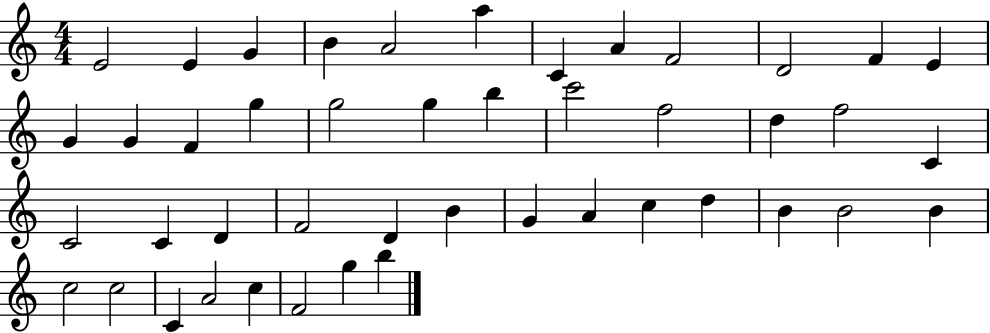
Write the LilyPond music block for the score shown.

{
  \clef treble
  \numericTimeSignature
  \time 4/4
  \key c \major
  e'2 e'4 g'4 | b'4 a'2 a''4 | c'4 a'4 f'2 | d'2 f'4 e'4 | \break g'4 g'4 f'4 g''4 | g''2 g''4 b''4 | c'''2 f''2 | d''4 f''2 c'4 | \break c'2 c'4 d'4 | f'2 d'4 b'4 | g'4 a'4 c''4 d''4 | b'4 b'2 b'4 | \break c''2 c''2 | c'4 a'2 c''4 | f'2 g''4 b''4 | \bar "|."
}